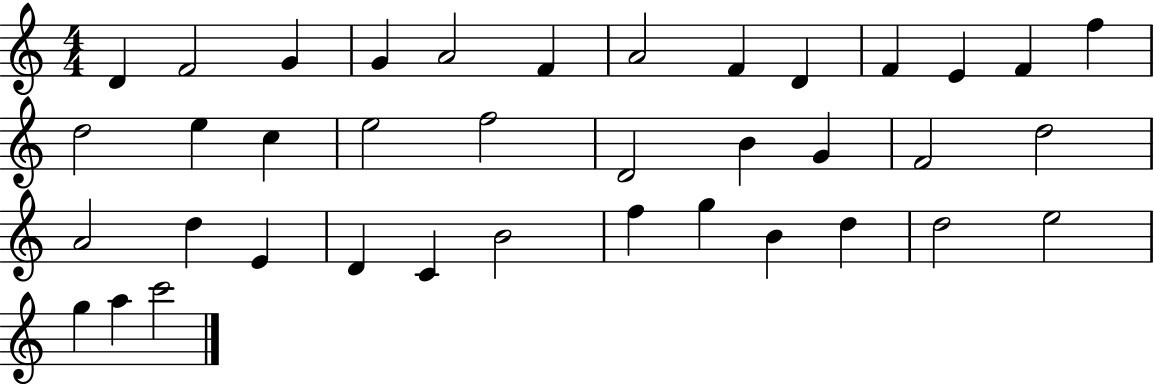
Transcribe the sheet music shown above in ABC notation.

X:1
T:
M:4/4
L:1/8
K:C
D2 F4 G2 | G2 A4 F2 | A4 F2 D2 | F2 E2 F2 f2 |
d4 e2 c2 | e4 f4 | D4 B2 G2 | F4 d4 |
A4 d2 E2 | D2 C2 B4 | f2 g2 B2 d2 | d4 e4 |
g2 a2 c'4 |]